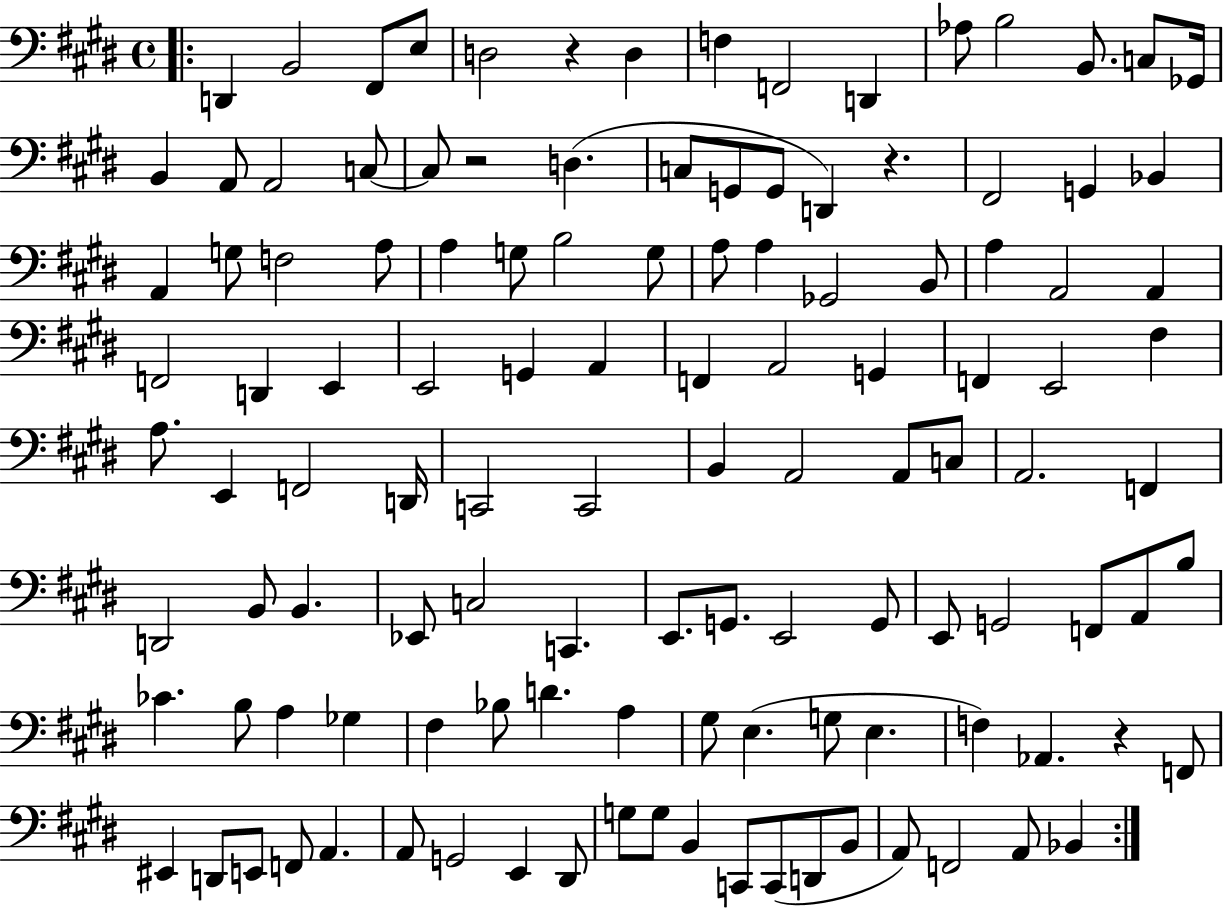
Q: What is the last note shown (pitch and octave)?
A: Bb2